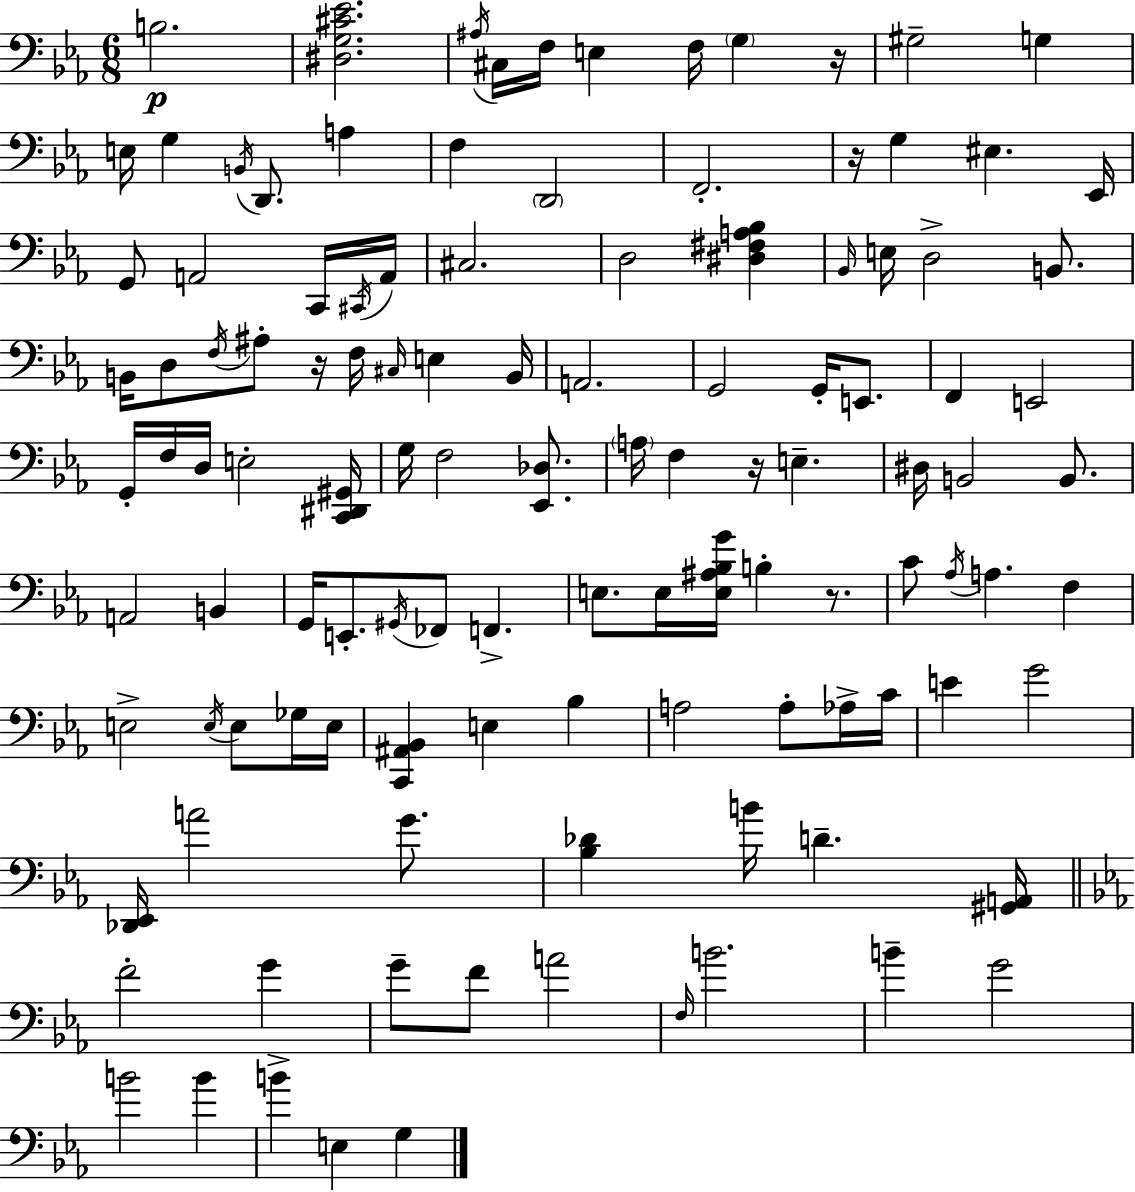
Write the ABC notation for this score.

X:1
T:
M:6/8
L:1/8
K:Eb clef=bass
!p!=B,6 | [^D,G,^CE]6 | {/^A,/2} ^C,/2 F,/2 =E,2 F,/2 G,2 z/2 | !tenuto!^G,4 =G,2 |
=E,/2 G,2 {/=B,,/2} D,,3/2 =A,2 | F,2 D,,4 | .F,,6 | z/2 G,2 ^E,3 _E,,/2 |
G,, =A,,4 C,,/2 {/^C,,/2} =A,,/2 | ^C,6 | D,4 [^D,^F,=A,B,]2 | {B,,/2} =E,/2 !accent!D,4 =B,,3/2 |
=B,,/2 D, {/F,/2} .^A, z/2 F,/2 {^C,/2} =E,2 =B,,/2 | =A,,6 | G,,4 .G,,/2 =E,,3/2 | F,,2 =E,,4 |
.G,,/2 F,/2 D,/2 .=E,4 [C,,^D,,^G,,]/2 | G,/2 F,4 [E,,_D,]3/2 | =A,/2 F,2 z/2 !tenuto!=E,3 | ^D,/2 =B,,4 =B,,3/2 |
=A,,4 =B,,2 | G,,/2 .=E,,3/2 {/^G,,/2} _F,, !accent!=F,,3 | =E,3/2 =E,/2 [=E,^A,B,G]/2 .=B,2 z3/2 | C {/A,/2} =A,3 F,2 |
!accent!=E,4 {/=E,/2} =E, _G,/2 =E,/2 | [C,,^A,,B,,]2 =E,2 B,2 | =A,4 .=A, !accent!_A,/2 C/2 | =E2 G4 |
[_D,,E,,]/2 =A4 G3/2 | [B,_D]2 =B/2 !tenuto!=D3 [^G,,=A,,]/2 ||
K:Cm clef=bass
.F4 G2 | !tenuto!G F =A4 | {F,/2} =B6 | !tenuto!=B2 G4 |
=B4 =B2 | !accent!=B2 =E,2 G,2 |]